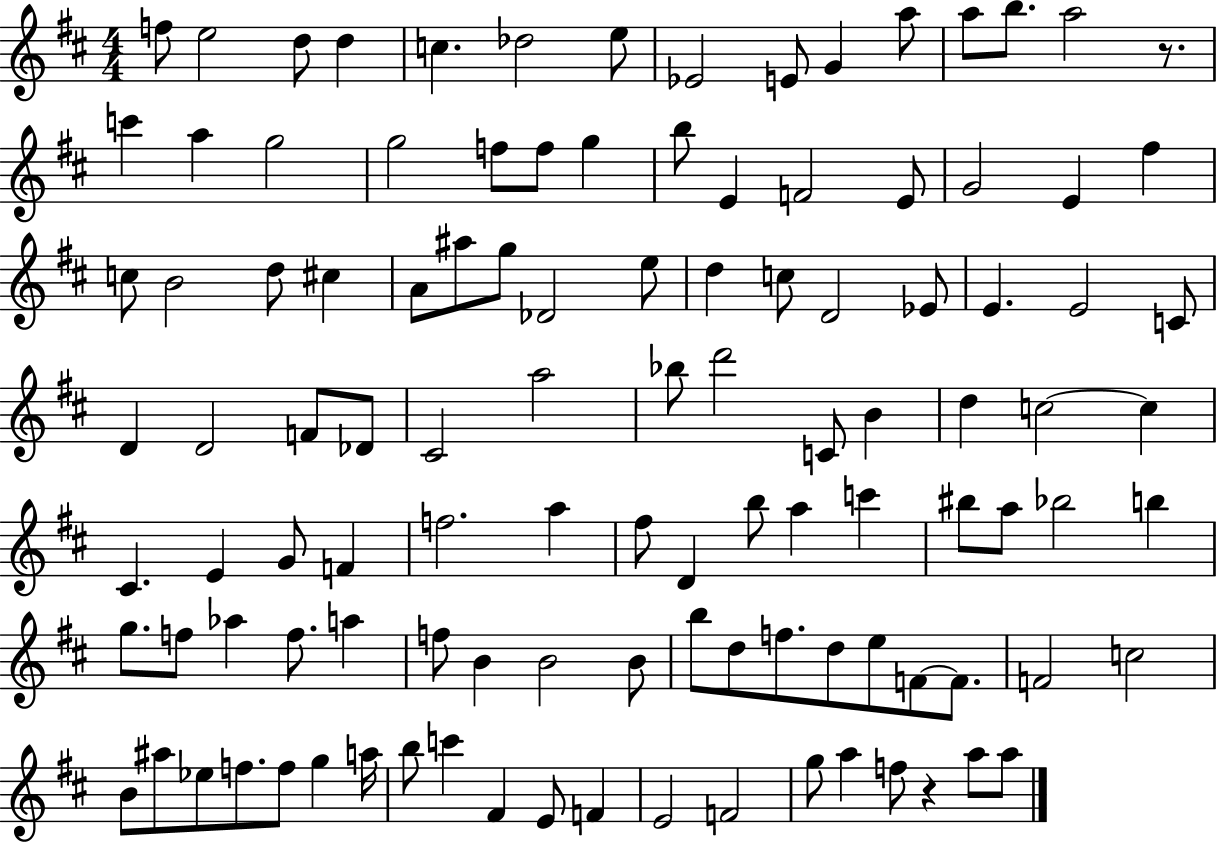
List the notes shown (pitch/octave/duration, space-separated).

F5/e E5/h D5/e D5/q C5/q. Db5/h E5/e Eb4/h E4/e G4/q A5/e A5/e B5/e. A5/h R/e. C6/q A5/q G5/h G5/h F5/e F5/e G5/q B5/e E4/q F4/h E4/e G4/h E4/q F#5/q C5/e B4/h D5/e C#5/q A4/e A#5/e G5/e Db4/h E5/e D5/q C5/e D4/h Eb4/e E4/q. E4/h C4/e D4/q D4/h F4/e Db4/e C#4/h A5/h Bb5/e D6/h C4/e B4/q D5/q C5/h C5/q C#4/q. E4/q G4/e F4/q F5/h. A5/q F#5/e D4/q B5/e A5/q C6/q B#5/e A5/e Bb5/h B5/q G5/e. F5/e Ab5/q F5/e. A5/q F5/e B4/q B4/h B4/e B5/e D5/e F5/e. D5/e E5/e F4/e F4/e. F4/h C5/h B4/e A#5/e Eb5/e F5/e. F5/e G5/q A5/s B5/e C6/q F#4/q E4/e F4/q E4/h F4/h G5/e A5/q F5/e R/q A5/e A5/e